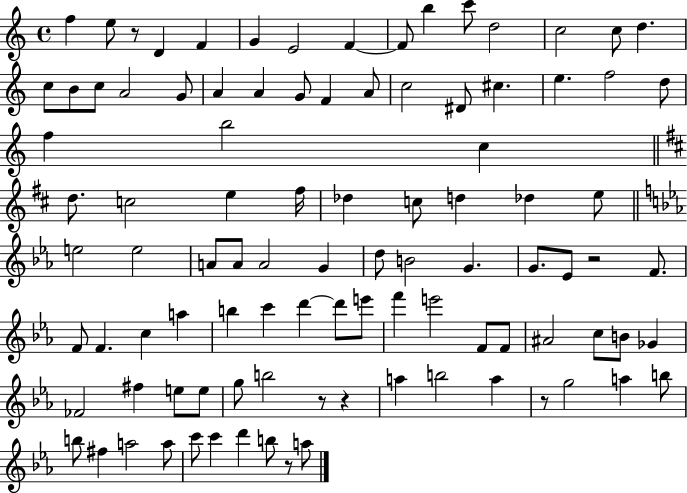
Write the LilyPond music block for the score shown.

{
  \clef treble
  \time 4/4
  \defaultTimeSignature
  \key c \major
  f''4 e''8 r8 d'4 f'4 | g'4 e'2 f'4~ | f'8 b''4 c'''8 d''2 | c''2 c''8 d''4. | \break c''8 b'8 c''8 a'2 g'8 | a'4 a'4 g'8 f'4 a'8 | c''2 dis'8 cis''4. | e''4. f''2 d''8 | \break f''4 b''2 c''4 | \bar "||" \break \key d \major d''8. c''2 e''4 fis''16 | des''4 c''8 d''4 des''4 e''8 | \bar "||" \break \key ees \major e''2 e''2 | a'8 a'8 a'2 g'4 | d''8 b'2 g'4. | g'8. ees'8 r2 f'8. | \break f'8 f'4. c''4 a''4 | b''4 c'''4 d'''4~ d'''8 e'''8 | f'''4 e'''2 f'8 f'8 | ais'2 c''8 b'8 ges'4 | \break fes'2 fis''4 e''8 e''8 | g''8 b''2 r8 r4 | a''4 b''2 a''4 | r8 g''2 a''4 b''8 | \break b''8 fis''4 a''2 a''8 | c'''8 c'''4 d'''4 b''8 r8 a''8 | \bar "|."
}